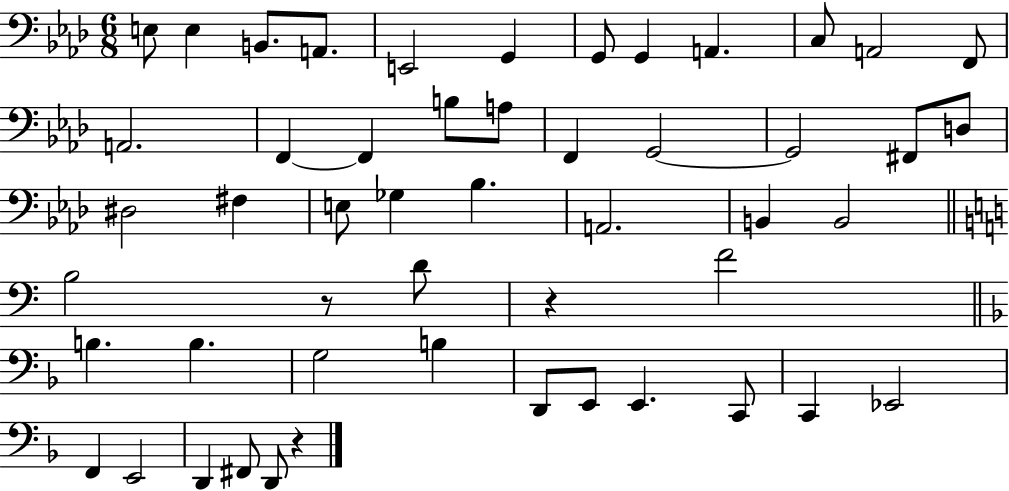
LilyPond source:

{
  \clef bass
  \numericTimeSignature
  \time 6/8
  \key aes \major
  e8 e4 b,8. a,8. | e,2 g,4 | g,8 g,4 a,4. | c8 a,2 f,8 | \break a,2. | f,4~ f,4 b8 a8 | f,4 g,2~ | g,2 fis,8 d8 | \break dis2 fis4 | e8 ges4 bes4. | a,2. | b,4 b,2 | \break \bar "||" \break \key c \major b2 r8 d'8 | r4 f'2 | \bar "||" \break \key f \major b4. b4. | g2 b4 | d,8 e,8 e,4. c,8 | c,4 ees,2 | \break f,4 e,2 | d,4 fis,8 d,8 r4 | \bar "|."
}